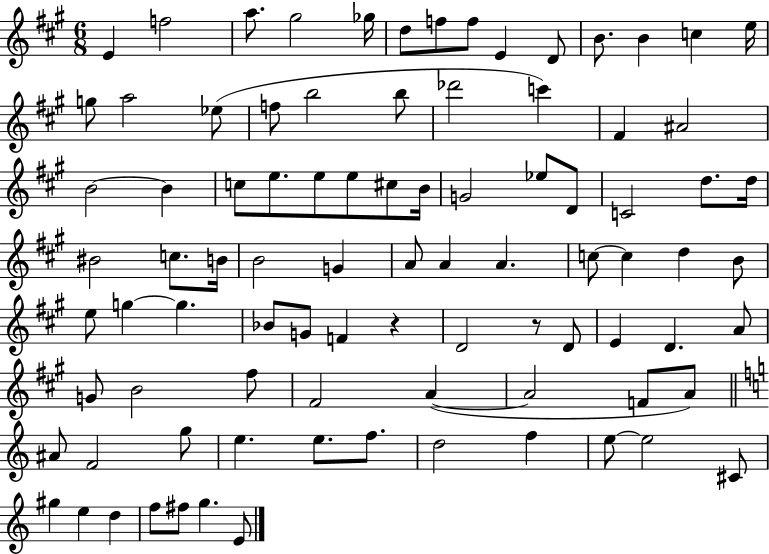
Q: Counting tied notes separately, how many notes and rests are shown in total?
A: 89